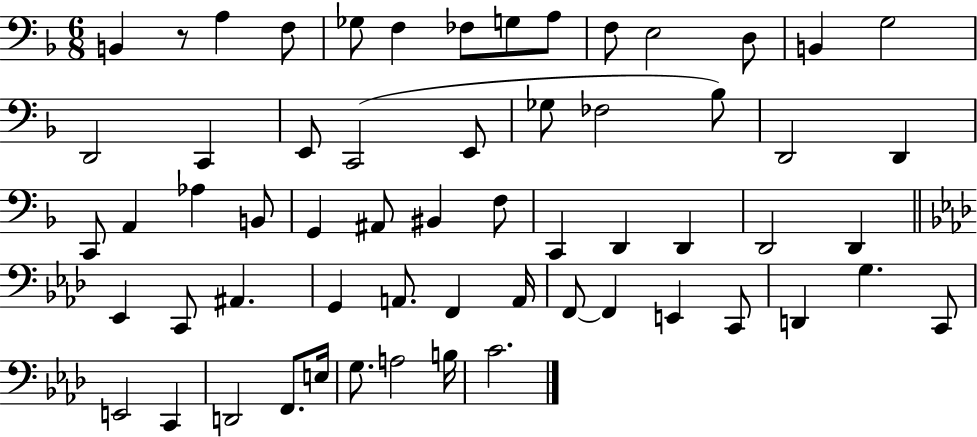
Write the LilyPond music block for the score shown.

{
  \clef bass
  \numericTimeSignature
  \time 6/8
  \key f \major
  b,4 r8 a4 f8 | ges8 f4 fes8 g8 a8 | f8 e2 d8 | b,4 g2 | \break d,2 c,4 | e,8 c,2( e,8 | ges8 fes2 bes8) | d,2 d,4 | \break c,8 a,4 aes4 b,8 | g,4 ais,8 bis,4 f8 | c,4 d,4 d,4 | d,2 d,4 | \break \bar "||" \break \key aes \major ees,4 c,8 ais,4. | g,4 a,8. f,4 a,16 | f,8~ f,4 e,4 c,8 | d,4 g4. c,8 | \break e,2 c,4 | d,2 f,8. e16 | g8. a2 b16 | c'2. | \break \bar "|."
}